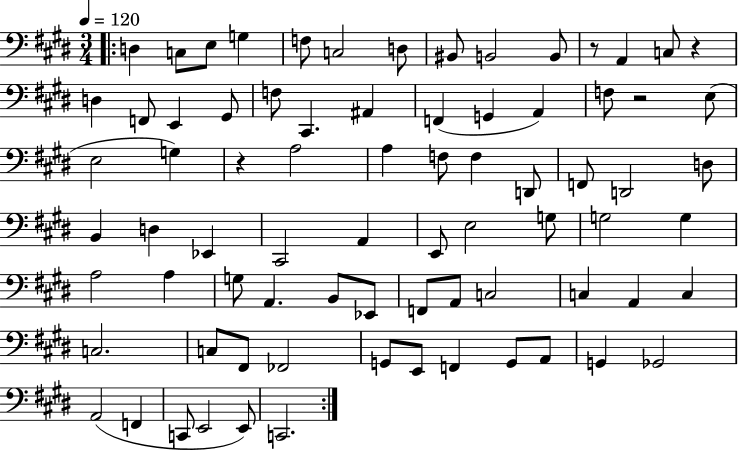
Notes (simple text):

D3/q C3/e E3/e G3/q F3/e C3/h D3/e B#2/e B2/h B2/e R/e A2/q C3/e R/q D3/q F2/e E2/q G#2/e F3/e C#2/q. A#2/q F2/q G2/q A2/q F3/e R/h E3/e E3/h G3/q R/q A3/h A3/q F3/e F3/q D2/e F2/e D2/h D3/e B2/q D3/q Eb2/q C#2/h A2/q E2/e E3/h G3/e G3/h G3/q A3/h A3/q G3/e A2/q. B2/e Eb2/e F2/e A2/e C3/h C3/q A2/q C3/q C3/h. C3/e F#2/e Fb2/h G2/e E2/e F2/q G2/e A2/e G2/q Gb2/h A2/h F2/q C2/e E2/h E2/e C2/h.